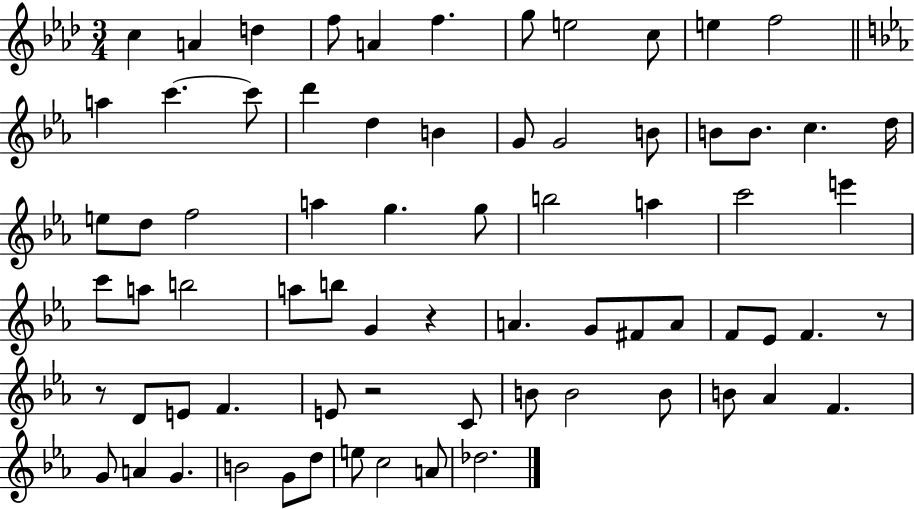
X:1
T:
M:3/4
L:1/8
K:Ab
c2 =A2 =d2 | f =A2 f3 | g =e4 c | =e2 f4 ||
K:Eb
=a2 c'3- c' | d'2 d2 =B2 | G G4 =B | =B =B3/2 c3 d/2 |
=e d f4 | =a2 g3 g | =b4 =a2 | c'4 =e'2 |
c' =a =b4 | =a =b G2 z2 | =A3 G ^F =A | F E F3 z |
z D =E F3 | =E z4 C | =B =B4 =B | =B A2 F3 |
G =A2 G3 | =B4 G d | =e c4 =A | _d6 |]